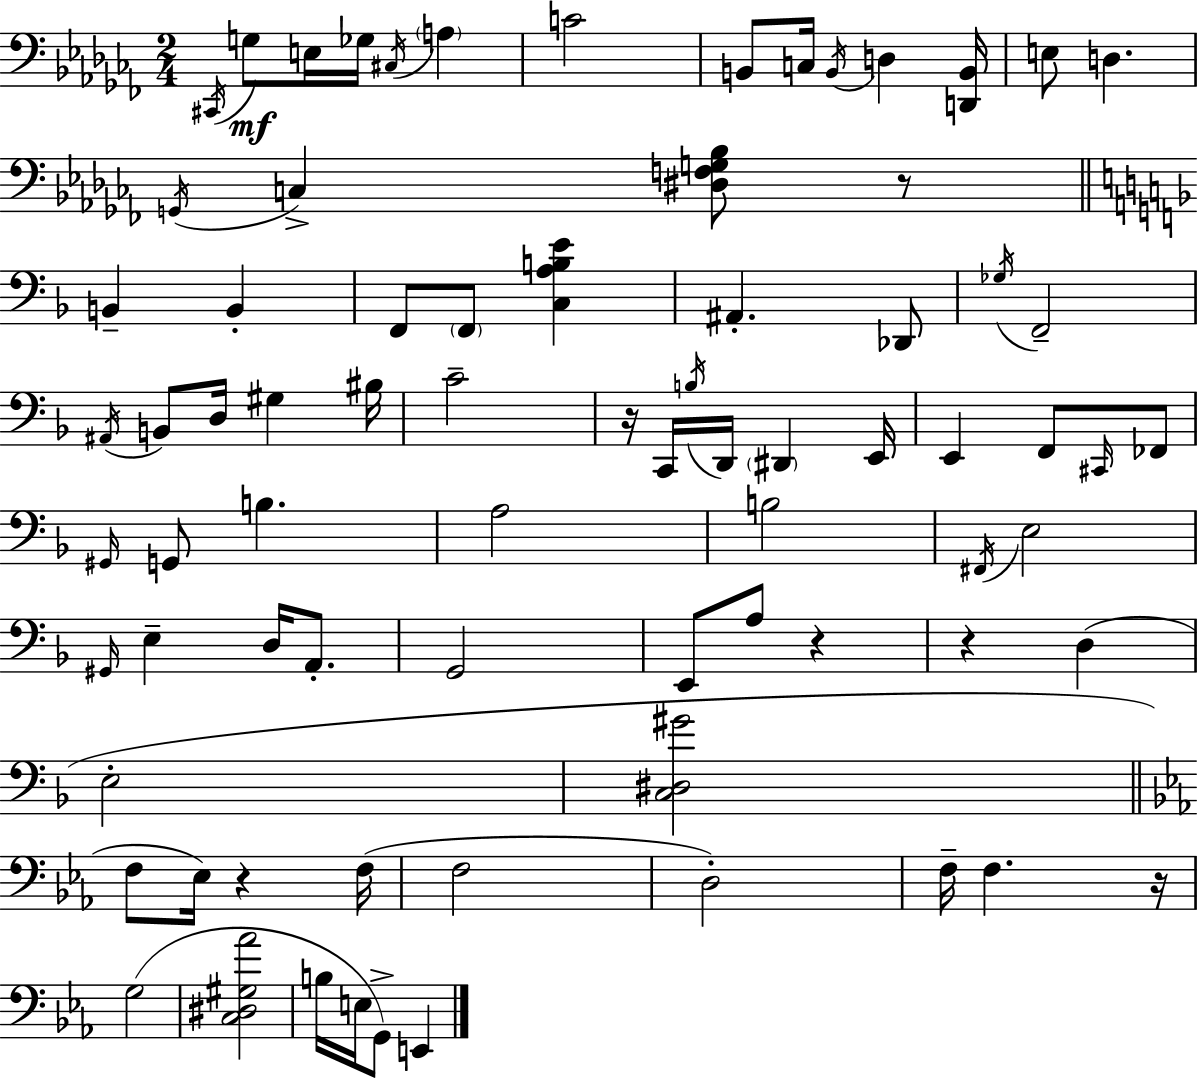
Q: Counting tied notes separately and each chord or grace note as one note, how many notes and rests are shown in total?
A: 77